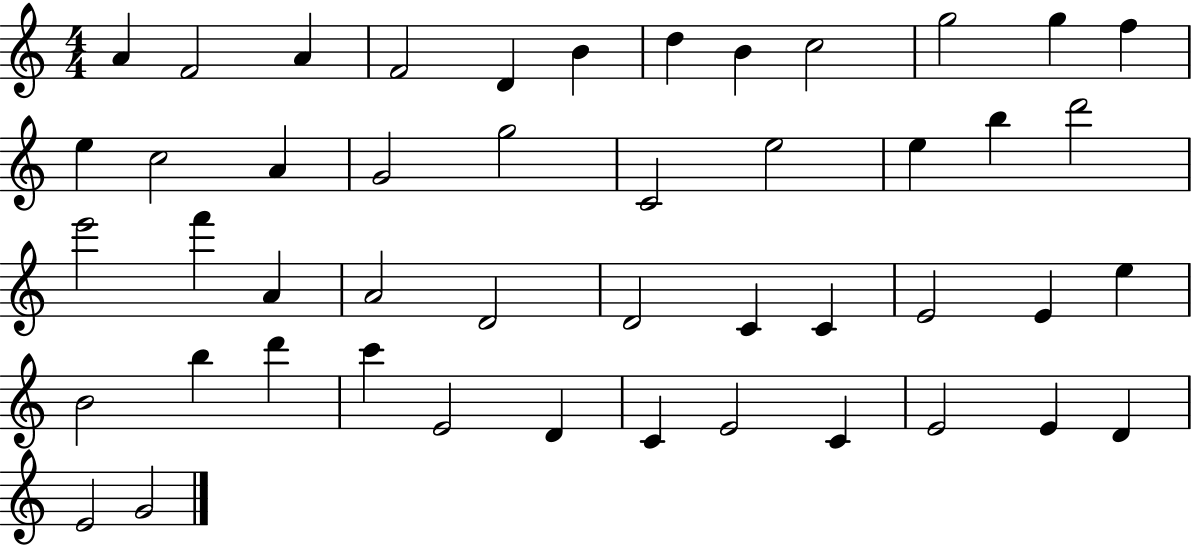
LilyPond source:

{
  \clef treble
  \numericTimeSignature
  \time 4/4
  \key c \major
  a'4 f'2 a'4 | f'2 d'4 b'4 | d''4 b'4 c''2 | g''2 g''4 f''4 | \break e''4 c''2 a'4 | g'2 g''2 | c'2 e''2 | e''4 b''4 d'''2 | \break e'''2 f'''4 a'4 | a'2 d'2 | d'2 c'4 c'4 | e'2 e'4 e''4 | \break b'2 b''4 d'''4 | c'''4 e'2 d'4 | c'4 e'2 c'4 | e'2 e'4 d'4 | \break e'2 g'2 | \bar "|."
}